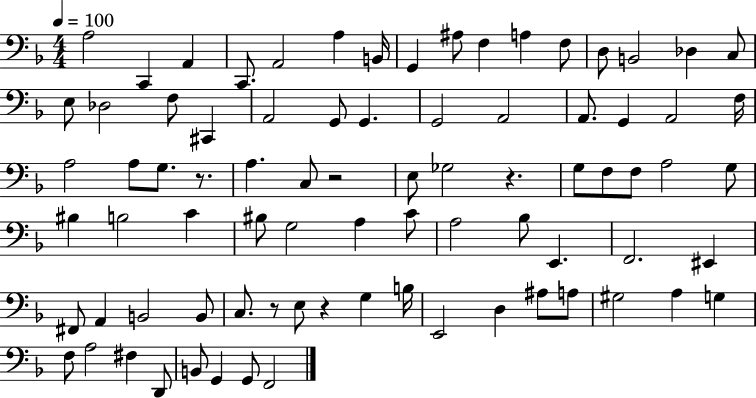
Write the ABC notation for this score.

X:1
T:
M:4/4
L:1/8
Q:1/4=100
K:F clef=bass
A,4 C,,2 A,,2 | C,,3/2 A,,4 A,2 =B,,/2 | G,,2 ^A, F,2 =A,2 F, | D, =B,,4 _D,2 C, |
E, _D,4 F, ^C,,2 | A,,4 G,, G,,3 | G,,4 A,,4 | A,,3/2 G,,2 A,,4 F,/2 |
A,4 A, G,3/2 z3/2 | A,3 C, z4 | E, _G,4 z3 | G, F, F, A,4 G, |
^B,2 =B,4 C2 | ^B, G,4 A,2 C | A,4 B, E,,3 | F,,6 ^E,,2 |
^F,, A,,2 =B,,4 =B,, | C,3/2 z E, z2 G,2 =B,/2 | E,,4 D,2 ^A, =A, | ^G,4 A,2 =G,2 |
F, A,4 ^F,2 D,, | =B,, G,,2 G,, F,,4 |]